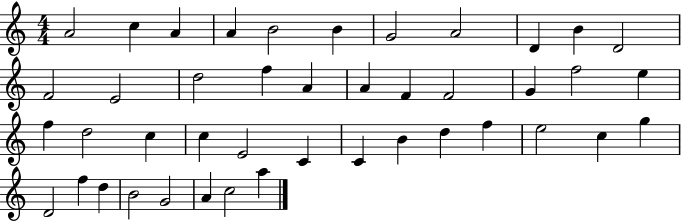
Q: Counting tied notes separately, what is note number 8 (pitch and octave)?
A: A4